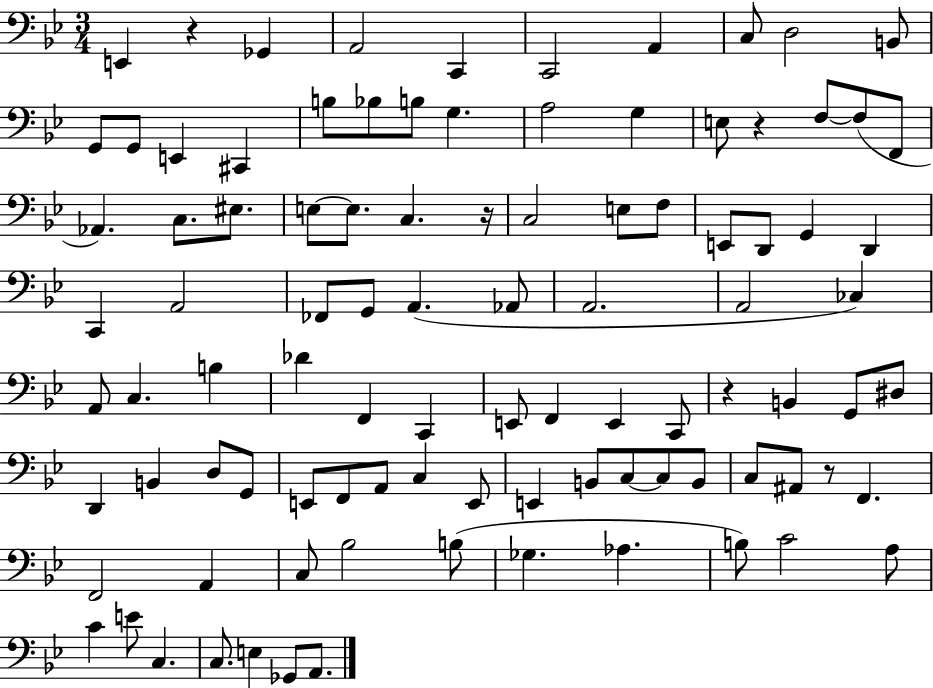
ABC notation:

X:1
T:
M:3/4
L:1/8
K:Bb clef=bass
=E,,2 z2 _G,,2 | A,,4 C,,2 | C,,4 A,,2 | C, D,4 =B,, |
G,, G,, =E,,2 ^C,,2 | =B, _B, =B, G,3 | A,4 G,2 | =E, z2 F,- (F, F,, |
_A,,3) C,3/2 ^E,3/2 | =E,- =E,3/2 C,3 z/2 | C,4 =E, F, | =E,, D,, G,,2 D,,2 |
C,,2 A,,4 | _F,, G,, (A,,3 _A,, | A,,6 | A,,4 _C,2) |
A,, C,3 =B,2 | _D2 F,,2 C,,2 | =E,, F,,2 =E,,2 C,, | z2 =B,,2 G,, ^D, |
D,,2 =B,,2 D, G,, | =E,, F,, A,, C,2 =E,, | =E,,2 =B,, C,- C, =B,, | C, ^A,, z F,,3 |
F,,4 A,,2 | C, B,4 (=B, | _G,3 _A,3 | =B,) C4 A, |
C2 =E C,3 | C,3/2 =E,2 _G,, A,,3/2 |]